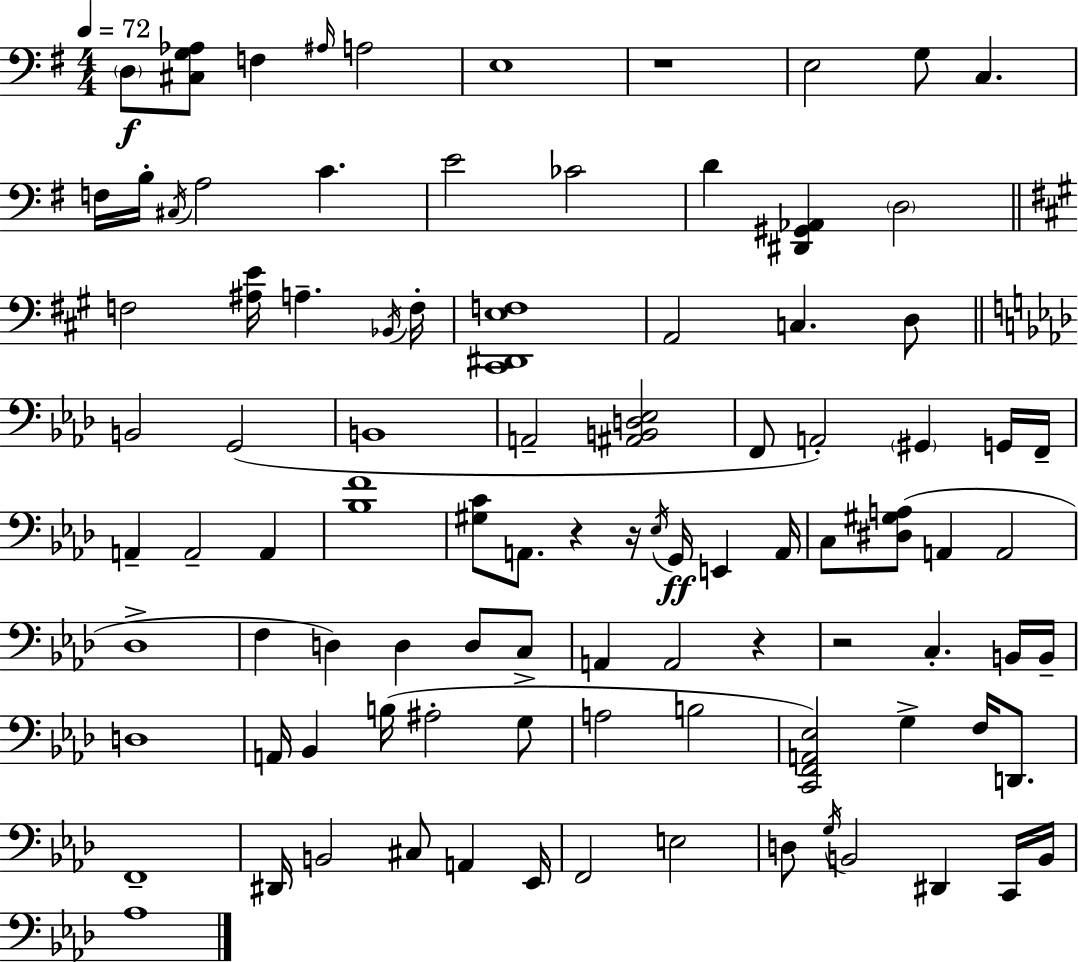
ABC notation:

X:1
T:
M:4/4
L:1/8
Q:1/4=72
K:G clef=bass
!f!D, [^C,G,_A,] =F,2 {^A,/2} =A,4 | E,8 | z8 | E,4 G, C,3 |
=F,/2 .B,/2 {/^C,/2} A,4 =C3 | E4 _C4 | D2 [^D,,^G,,_A,,]2 =D,4 ||
K:A clef=bass
=F,4 [^A,E]/2 !tenuto!=A,3 {/_B,,/2} .=F,/2 | [C,,^D,,E,=F,]8 | A,,4 =C,3 D, ||
K:Ab clef=bass
=B,,4 (G,,4 | =B,,8 | !tenuto!=A,,4 [^A,,=B,,=D,E,]4 | F,, .=A,,4) ^G,,2 =G,,/2 !tenuto!F,,/2 |
!tenuto!=A,,2 !tenuto!=A,,4 =A,,2 | [B,F]8 | [^G,C] =A,,3/2 z2 z/2 {/E,/2} !ff!=G,,/2 =E,,2 =A,,/2 | C, ([^D,^G,=A,] =A,,2 =A,,4 |
!accent!D,8 | F,2 =D,2) =D,2 =D, !accent!C, | =A,,2 =A,,4 z2 | z4 .C,3 =B,,/2 !tenuto!=B,,/2 |
=D,8 | =A,,/2 B,,2 (=B,/2 .^A,4 G, | =A,4 =B,4 | [C,,F,,=A,,E,]4) !accent!G,2 F,/2 =D,,3/2 |
!tenuto!F,,8 | ^D,,/2 =B,,4 ^C, =A,,2 E,,/2 | F,,4 =E,4 | =D, {/G,/2} =B,,4 ^D,,2 C,,/2 =B,,/2 |
A,8 |]